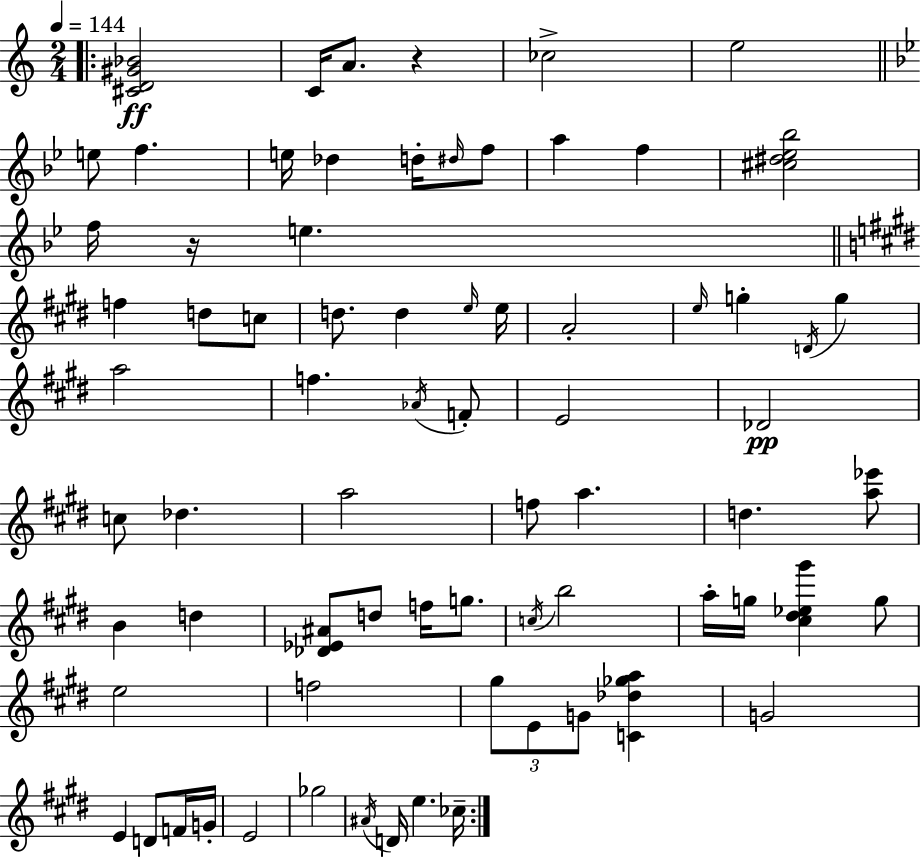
[C#4,D4,G#4,Bb4]/h C4/s A4/e. R/q Cb5/h E5/h E5/e F5/q. E5/s Db5/q D5/s {D#5/s} F5/e A5/q F5/q [C#5,D#5,Eb5,Bb5]/h F5/s R/s E5/q. F5/q D5/e C5/e D5/e. D5/q {E5/s} E5/s A4/h {E5/s} G5/q {D4/s} G5/q A5/h F5/q. {Ab4/s} F4/e E4/h Db4/h C5/e Db5/q. A5/h F5/e A5/q. D5/q. [A5,Eb6]/e B4/q D5/q [Db4,Eb4,A#4]/e D5/e F5/s G5/e. {C5/s} B5/h A5/s G5/s [C#5,D#5,Eb5,G#6]/q G5/e E5/h F5/h 3(G#5/e E4/e G4/e) [C4,Db5,Gb5,A5]/q G4/h E4/q D4/e F4/s G4/s E4/h Gb5/h {A#4/s} D4/s E5/q. Cb5/s